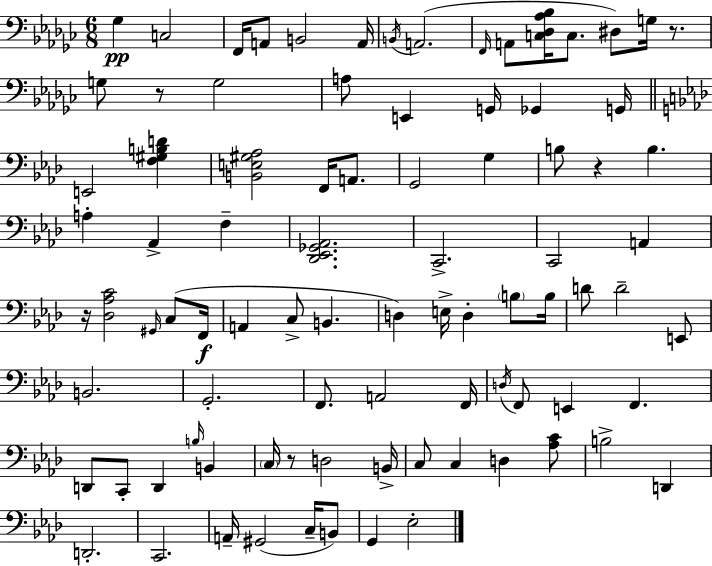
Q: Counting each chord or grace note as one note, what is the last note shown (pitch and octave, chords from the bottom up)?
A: Eb3